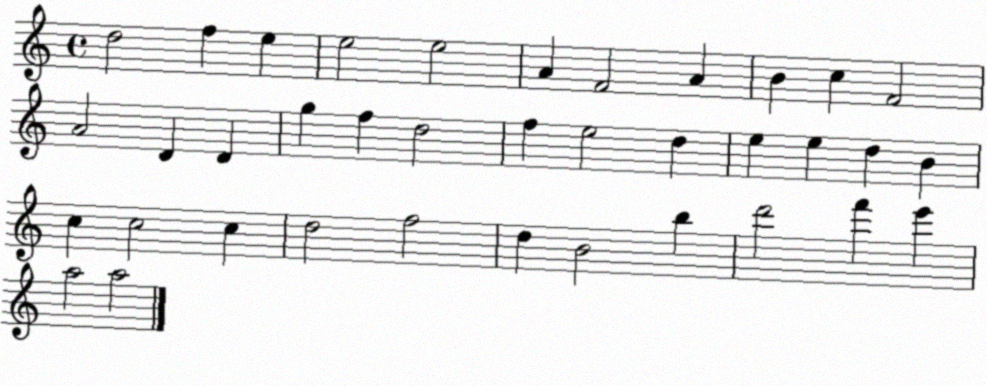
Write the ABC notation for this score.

X:1
T:
M:C
L:1/8
K:C
d4 f2 e2 | e4 e4 | A2 F4 A2 | B2 c2 F4 |
A4 D2 D2 | g2 f2 d4 | f2 e4 d2 | e2 e2 d2 B2 |
c2 c4 c2 | d4 f4 | d2 B4 b2 | d'4 f'2 e'2 |
a4 a4 |]